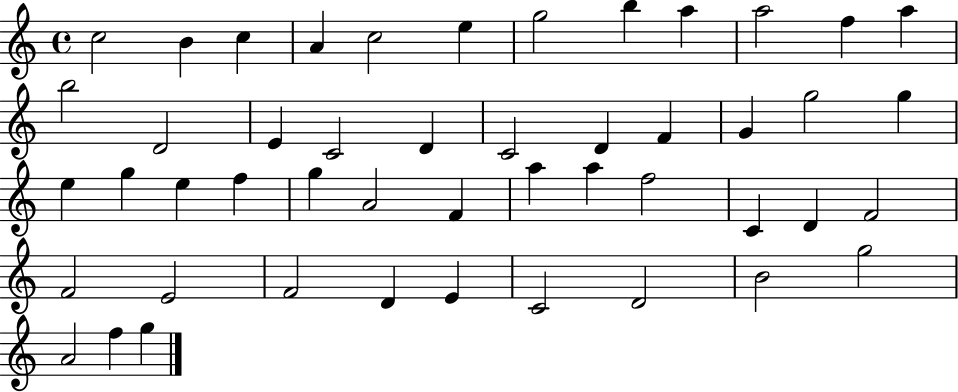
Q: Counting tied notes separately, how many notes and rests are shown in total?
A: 48